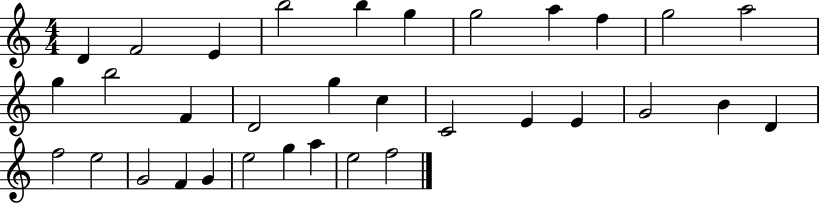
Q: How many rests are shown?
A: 0